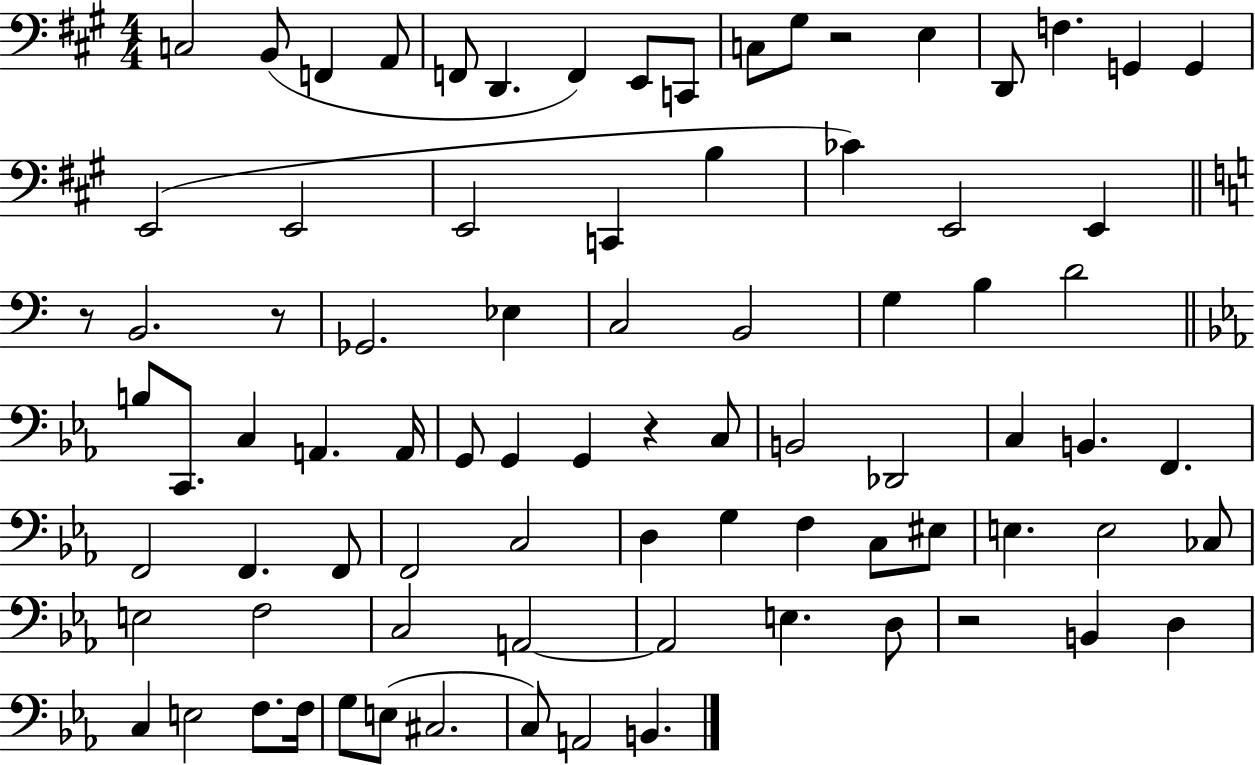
X:1
T:
M:4/4
L:1/8
K:A clef=bass
=C,4 (B,, =F,,2 A,, | =F,, D,,3 =F,,2) E,, =C,, | =C, G, z4 E,2 | D,, =F,3 =G,,2 =G,,2 |
(E,,4 E,,4 | E,,4 =C,,2 B,2 | _C2) E,,4 E,,2 ||
K:C clef=bass
z B,,6 z | _G,,6 _E,2 | C,4 B,,4 | G,2 B,2 D4 ||
K:Eb clef=bass
=B, C,,3/2 C,2 =A,,3 =A,,/2 | G,, G,,2 G,,2 z2 C, | =B,,4 _D,,4 | C,2 =B,,3 F,,3 |
F,,4 F,,3 F,, | F,,4 C,4 | D,2 G,2 F,2 C, ^E, | =E,3 =E,4 _C, |
=E,4 F,4 | C,4 =A,,4- | =A,,4 =E,3 D, | z4 =B,,2 D,2 |
C,2 =E,4 F,3/2 F,/2 | G, (=E, ^C,6 | C,) =A,,4 =B,,3 |]